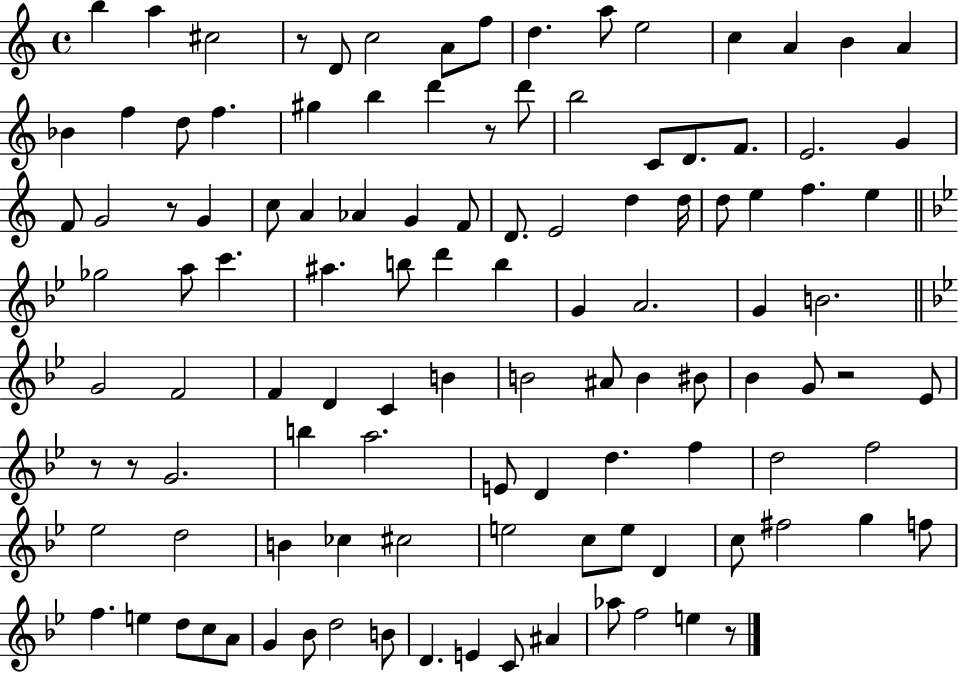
X:1
T:
M:C
L:1/8
K:C
b2 a2 ^c4 | z D c4 A f | d3 a e4 | c2 A2 B2 A2 |
_B2 f2 d f3 | ^g2 b2 d'2 z d' | b4 C D3/2 F3/2 | E6 G2 |
F G4 z G2 | c A2 _A2 G2 F | D3/2 E4 d2 d/2 | d e2 f3 e2 ||
K:Bb
_g4 a c'3 | ^a3 =b d'2 =b2 | G2 A6 | G2 =B6 ||
K:Bb
G4 F4 | F2 D2 C2 =B2 | =B4 ^A =B2 ^B | B2 G z4 E |
z z G6 | =b2 a6 | =E D2 d3 f2 | d4 f4 |
e4 d4 | =B2 _c2 ^c4 | =e4 c =e D2 | c ^f4 g2 =f |
f3 =e2 d c A | G2 B d4 =B | D3 =E2 C ^A2 | _a f4 =e2 z |]